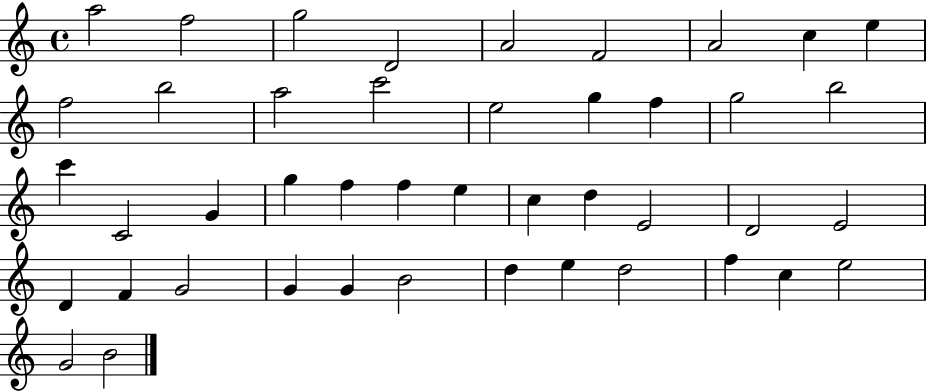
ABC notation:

X:1
T:
M:C
L:1/8
K:C
a4 f4 | g4 D4 | A4 F4 | A4 c2 e2 |
f4 b4 | a4 c'4 | e4 g2 f2 | g4 b4 |
c'2 C4 G2 | g2 f2 f2 e2 | c2 d2 E4 | D4 E4 |
D2 F2 G4 | G2 G2 B4 | d2 e2 d4 | f2 c2 e4 |
G4 B4 |]